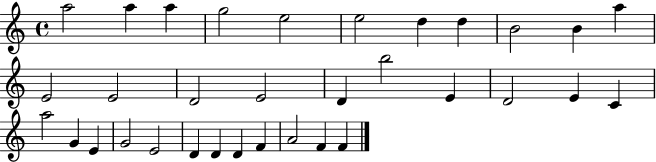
X:1
T:
M:C
L:1/8
K:C
a4 a2 a2 | g4 e4 | e4 d2 d2 | B4 B2 a2 |
E4 E4 | D4 E4 | D2 b4 E2 | D4 E2 C2 |
a4 G2 E2 | G4 E4 | D2 D2 D2 F2 | A4 F2 F2 |]